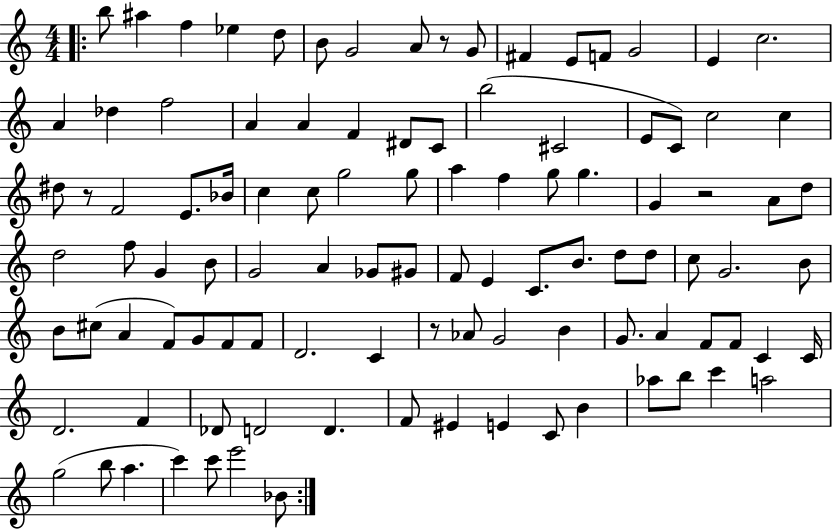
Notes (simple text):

B5/e A#5/q F5/q Eb5/q D5/e B4/e G4/h A4/e R/e G4/e F#4/q E4/e F4/e G4/h E4/q C5/h. A4/q Db5/q F5/h A4/q A4/q F4/q D#4/e C4/e B5/h C#4/h E4/e C4/e C5/h C5/q D#5/e R/e F4/h E4/e. Bb4/s C5/q C5/e G5/h G5/e A5/q F5/q G5/e G5/q. G4/q R/h A4/e D5/e D5/h F5/e G4/q B4/e G4/h A4/q Gb4/e G#4/e F4/e E4/q C4/e. B4/e. D5/e D5/e C5/e G4/h. B4/e B4/e C#5/e A4/q F4/e G4/e F4/e F4/e D4/h. C4/q R/e Ab4/e G4/h B4/q G4/e. A4/q F4/e F4/e C4/q C4/s D4/h. F4/q Db4/e D4/h D4/q. F4/e E#4/q E4/q C4/e B4/q Ab5/e B5/e C6/q A5/h G5/h B5/e A5/q. C6/q C6/e E6/h Bb4/e